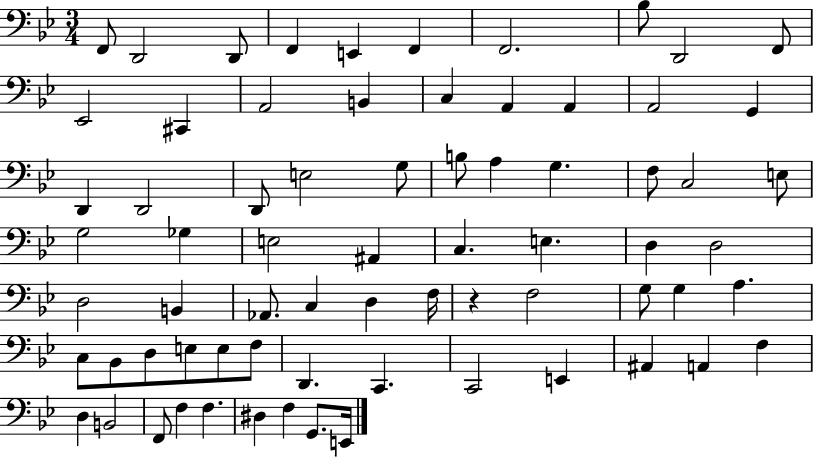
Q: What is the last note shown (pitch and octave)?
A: E2